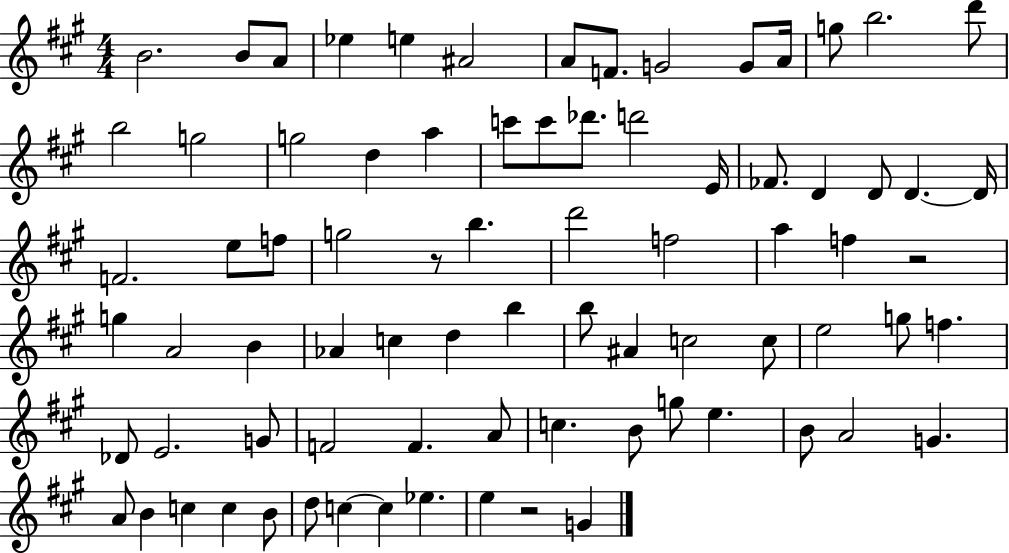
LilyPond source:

{
  \clef treble
  \numericTimeSignature
  \time 4/4
  \key a \major
  b'2. b'8 a'8 | ees''4 e''4 ais'2 | a'8 f'8. g'2 g'8 a'16 | g''8 b''2. d'''8 | \break b''2 g''2 | g''2 d''4 a''4 | c'''8 c'''8 des'''8. d'''2 e'16 | fes'8. d'4 d'8 d'4.~ d'16 | \break f'2. e''8 f''8 | g''2 r8 b''4. | d'''2 f''2 | a''4 f''4 r2 | \break g''4 a'2 b'4 | aes'4 c''4 d''4 b''4 | b''8 ais'4 c''2 c''8 | e''2 g''8 f''4. | \break des'8 e'2. g'8 | f'2 f'4. a'8 | c''4. b'8 g''8 e''4. | b'8 a'2 g'4. | \break a'8 b'4 c''4 c''4 b'8 | d''8 c''4~ c''4 ees''4. | e''4 r2 g'4 | \bar "|."
}